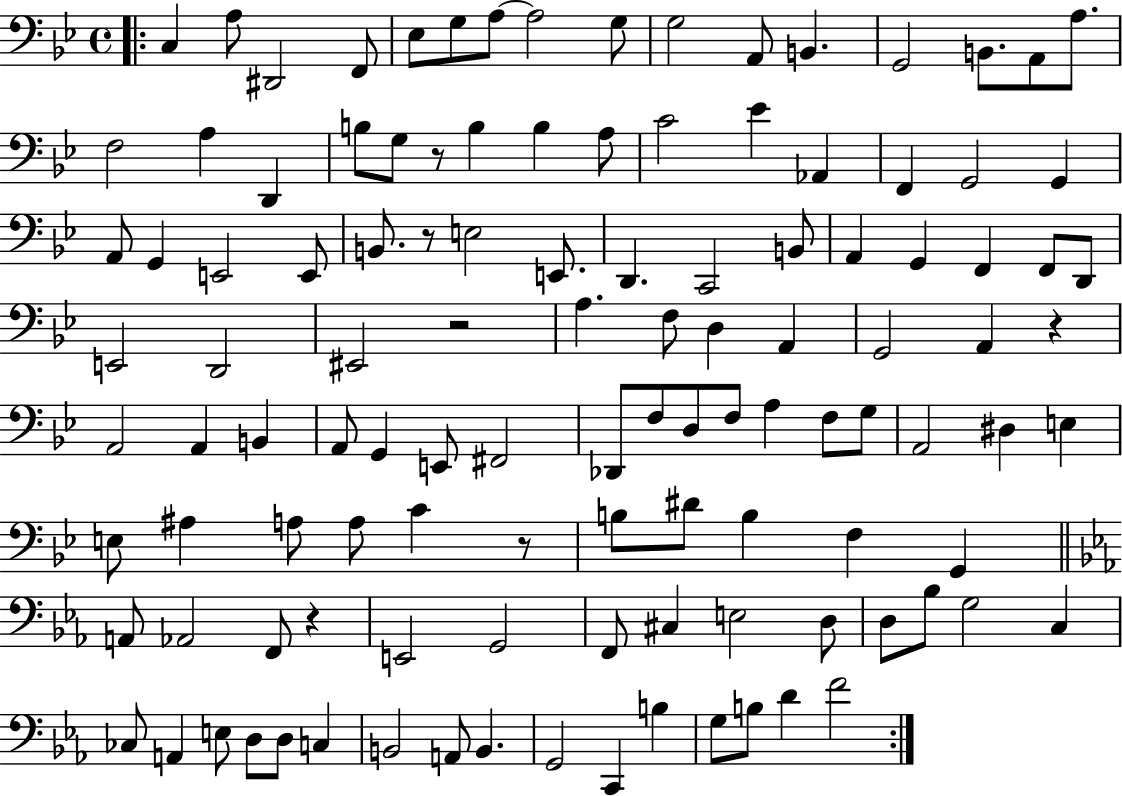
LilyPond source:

{
  \clef bass
  \time 4/4
  \defaultTimeSignature
  \key bes \major
  \repeat volta 2 { \bar ".|:" c4 a8 dis,2 f,8 | ees8 g8 a8~ a2 g8 | g2 a,8 b,4. | g,2 b,8. a,8 a8. | \break f2 a4 d,4 | b8 g8 r8 b4 b4 a8 | c'2 ees'4 aes,4 | f,4 g,2 g,4 | \break a,8 g,4 e,2 e,8 | b,8. r8 e2 e,8. | d,4. c,2 b,8 | a,4 g,4 f,4 f,8 d,8 | \break e,2 d,2 | eis,2 r2 | a4. f8 d4 a,4 | g,2 a,4 r4 | \break a,2 a,4 b,4 | a,8 g,4 e,8 fis,2 | des,8 f8 d8 f8 a4 f8 g8 | a,2 dis4 e4 | \break e8 ais4 a8 a8 c'4 r8 | b8 dis'8 b4 f4 g,4 | \bar "||" \break \key c \minor a,8 aes,2 f,8 r4 | e,2 g,2 | f,8 cis4 e2 d8 | d8 bes8 g2 c4 | \break ces8 a,4 e8 d8 d8 c4 | b,2 a,8 b,4. | g,2 c,4 b4 | g8 b8 d'4 f'2 | \break }
}